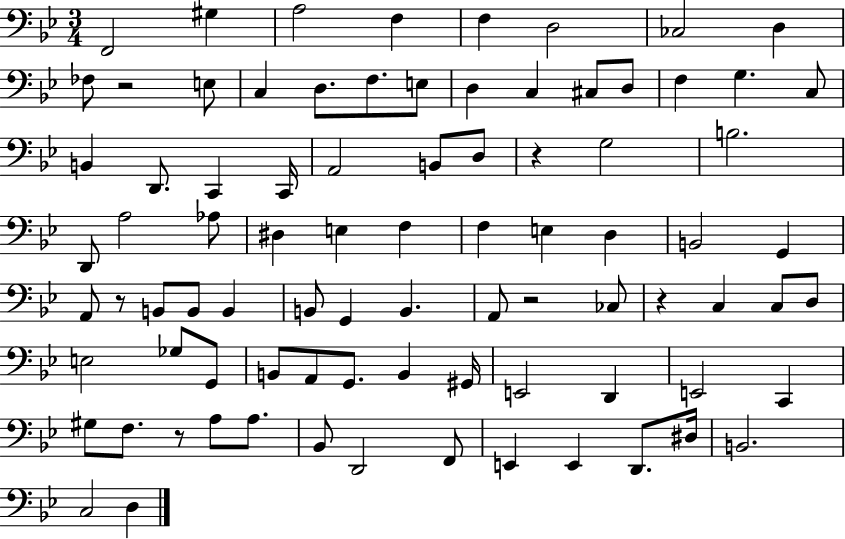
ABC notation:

X:1
T:
M:3/4
L:1/8
K:Bb clef=bass
F,,4 ^G,2 | A,4 F,2 | F,2 D,4 | _C,4 D,2 |
_F, z4 =E, | C,2 D,3/2 F,3/2 =E, | D,2 C,2 ^C, D, | F,2 G,3 C, |
=B,,2 D,,3/2 C,,2 C,,/2 | A,,4 =B,, D, | z2 G,4 | =B,6 |
D,, A,4 _A, | ^D,2 =E,2 F,2 | F,2 =E,2 D,2 | =B,,4 G,,2 |
A,, z =B,, =B,, =B,,2 | =B,, G,,2 =B,,3 | A,, z4 _C, | z2 C,2 C, D, |
=E,4 _G, =G,, | =B,, A,, G,,3/2 =B,,2 ^G,,/2 | =E,,4 D,,2 | =E,,4 C,,2 |
^G, F,3/2 z A, A,3/2 | B,, D,,4 F,, | =E,,2 =E,,2 D,,3/2 ^D,/2 | =B,,6 |
C,4 D,2 |]